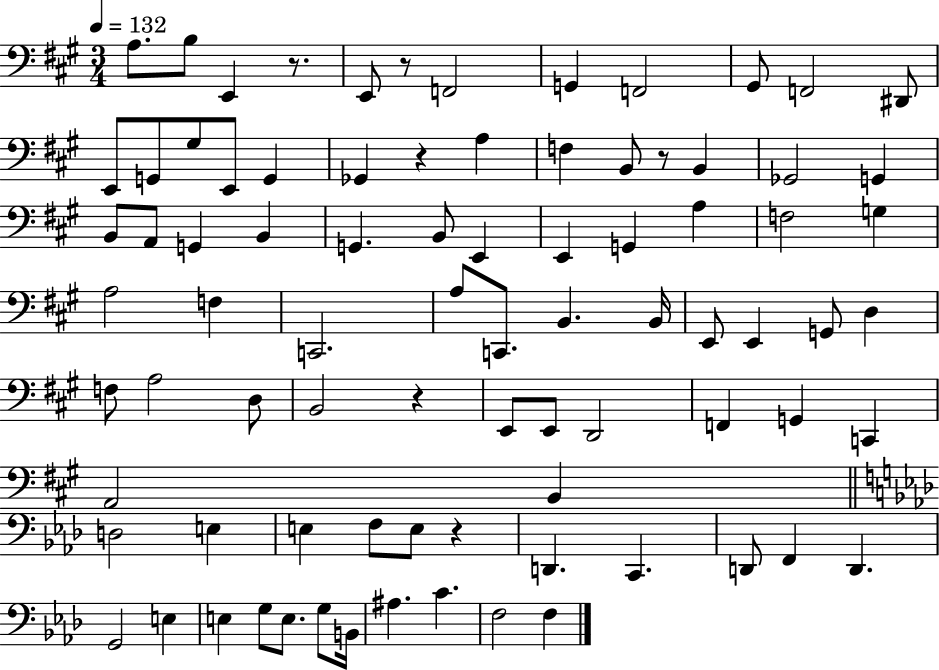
{
  \clef bass
  \numericTimeSignature
  \time 3/4
  \key a \major
  \tempo 4 = 132
  a8. b8 e,4 r8. | e,8 r8 f,2 | g,4 f,2 | gis,8 f,2 dis,8 | \break e,8 g,8 gis8 e,8 g,4 | ges,4 r4 a4 | f4 b,8 r8 b,4 | ges,2 g,4 | \break b,8 a,8 g,4 b,4 | g,4. b,8 e,4 | e,4 g,4 a4 | f2 g4 | \break a2 f4 | c,2. | a8 c,8. b,4. b,16 | e,8 e,4 g,8 d4 | \break f8 a2 d8 | b,2 r4 | e,8 e,8 d,2 | f,4 g,4 c,4 | \break a,2 b,4 | \bar "||" \break \key aes \major d2 e4 | e4 f8 e8 r4 | d,4. c,4. | d,8 f,4 d,4. | \break g,2 e4 | e4 g8 e8. g8 b,16 | ais4. c'4. | f2 f4 | \break \bar "|."
}